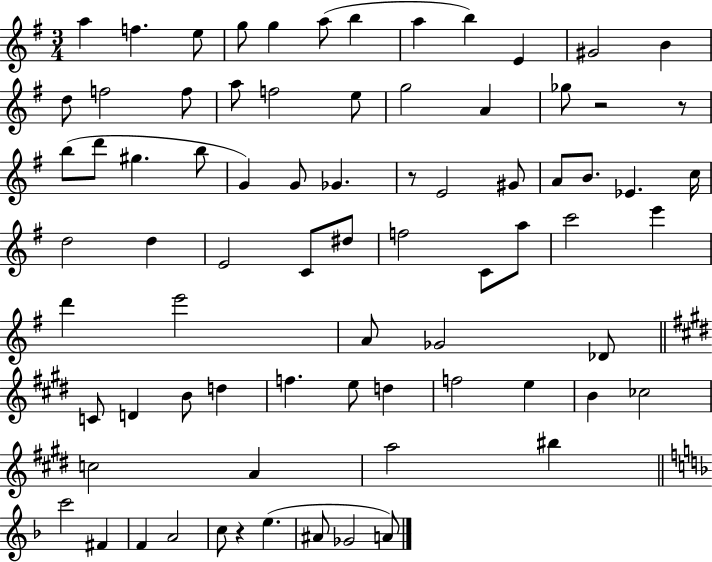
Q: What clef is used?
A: treble